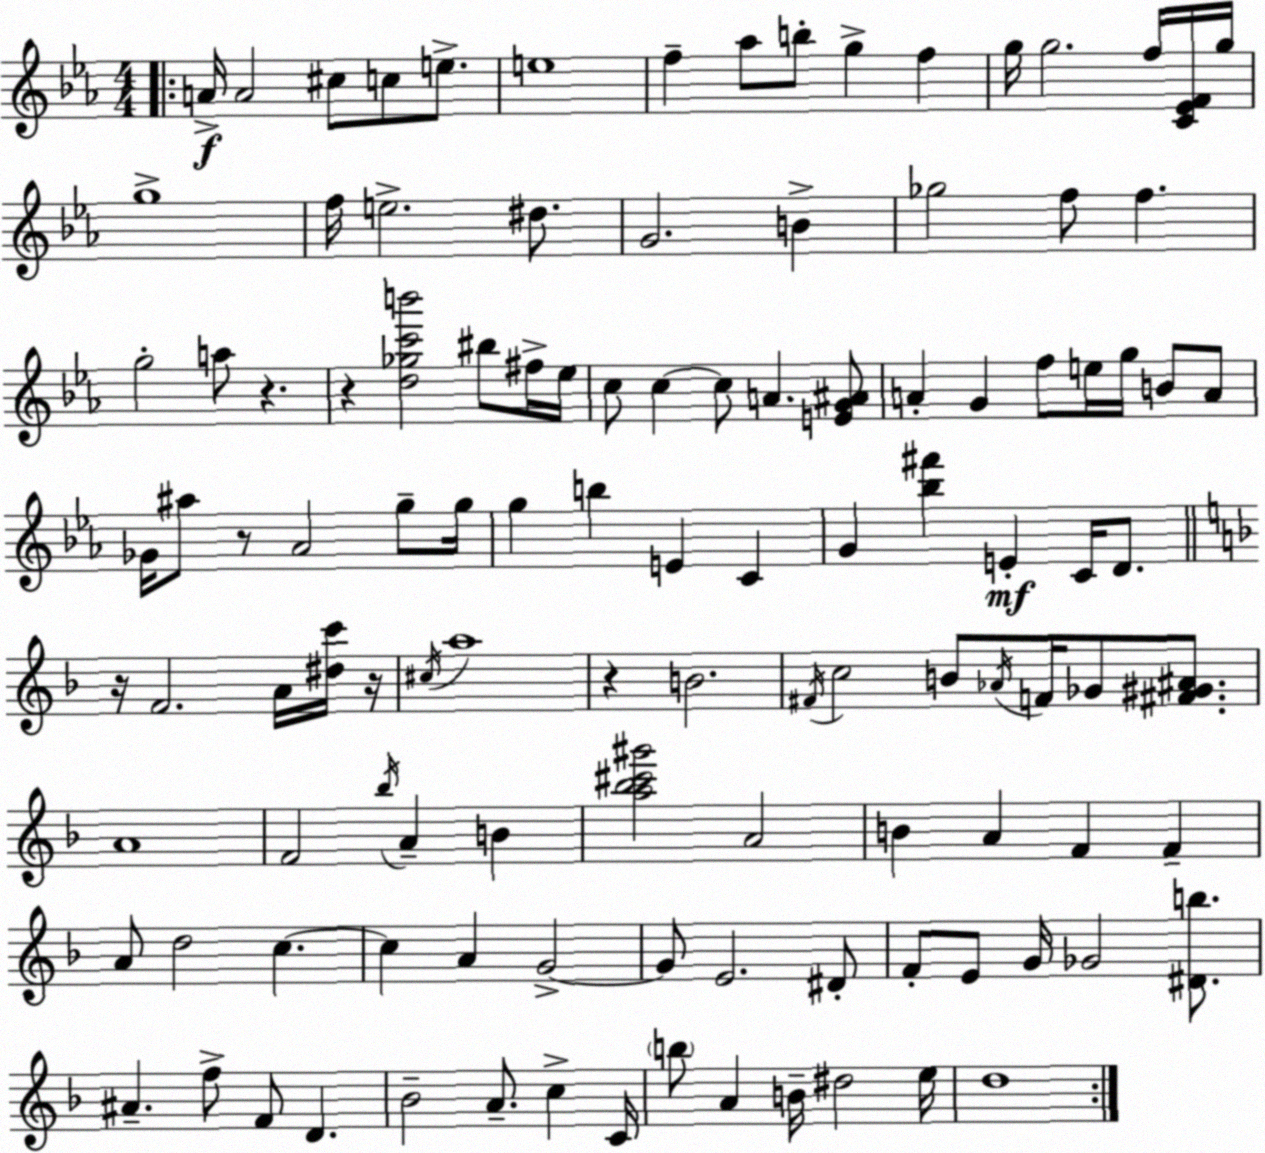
X:1
T:
M:4/4
L:1/8
K:Cm
|: !f!!accent!=A/2 =A4 ^c =c !accent!=e3/2 | =e8 | !tenuto!f2 a .=b !accent!g2 f2 | g/2 g6 f/2 [CEF]/2 g/2 |
!accent!g8 | f/2 !accent!=e6 ^d3/2 | G6 !accent!=B2 | _g4 f f3 |
.g4 =a z3 | z2 [d_gc'=b']4 ^b !accent!^f/2 e/2 | c c2- c =A3 [=EG^A] | .=A2 G2 f =e/2 g/2 =B =A |
_G/2 ^a z _A4 !tenuto!=g =g/2 | g2 =b2 =E2 C2 | G2 [b^f']2 !mf!.=E2 C/2 D3/2 ||
K:F
z/2 F6 A/2 [^dc']/2 z/2 | {/^c/2} a8 | z2 =B6 | {/^F/2} c4 =B {/_A/2} =F/2 _G [^F^G^A]3/2 |
A8 | F4 {/b/2} !tenuto!A2 =B2 | [ab^c'^g']4 A4 | =B2 A2 F2 !tenuto!F2 |
A d4 c3- | c2 A2 !accent!G4- | G E6 .^D | .F E G/2 _G4 [^D=b]3/2 |
!tenuto!^A3 !accent!f F D3 | !tenuto!B4 !tenuto!A3/2 !accent!c2 C/2 | =b A2 !tenuto!=B/2 ^d4 e/2 | d8 :|